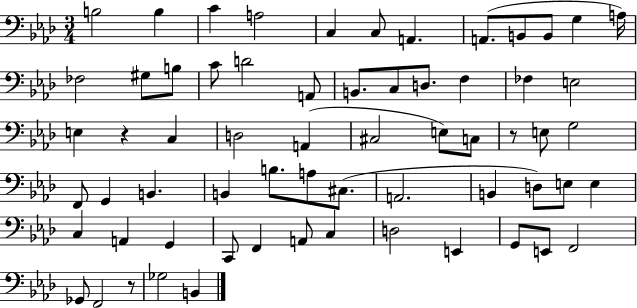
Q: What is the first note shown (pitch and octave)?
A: B3